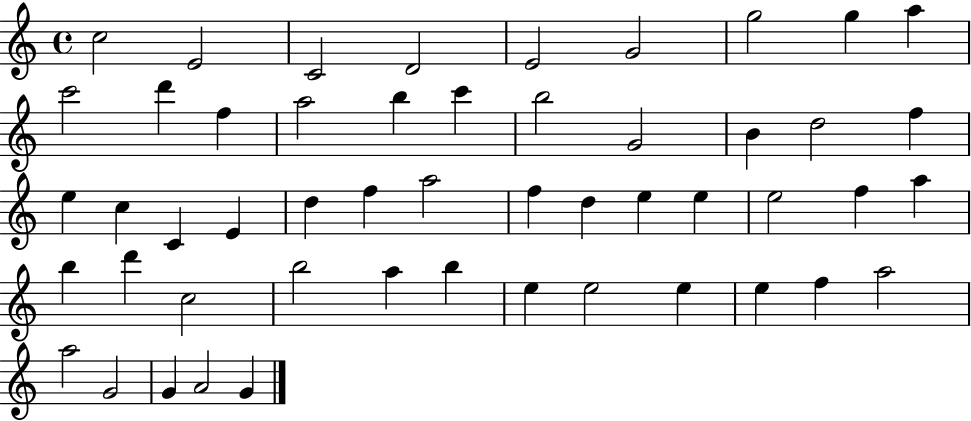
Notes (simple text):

C5/h E4/h C4/h D4/h E4/h G4/h G5/h G5/q A5/q C6/h D6/q F5/q A5/h B5/q C6/q B5/h G4/h B4/q D5/h F5/q E5/q C5/q C4/q E4/q D5/q F5/q A5/h F5/q D5/q E5/q E5/q E5/h F5/q A5/q B5/q D6/q C5/h B5/h A5/q B5/q E5/q E5/h E5/q E5/q F5/q A5/h A5/h G4/h G4/q A4/h G4/q